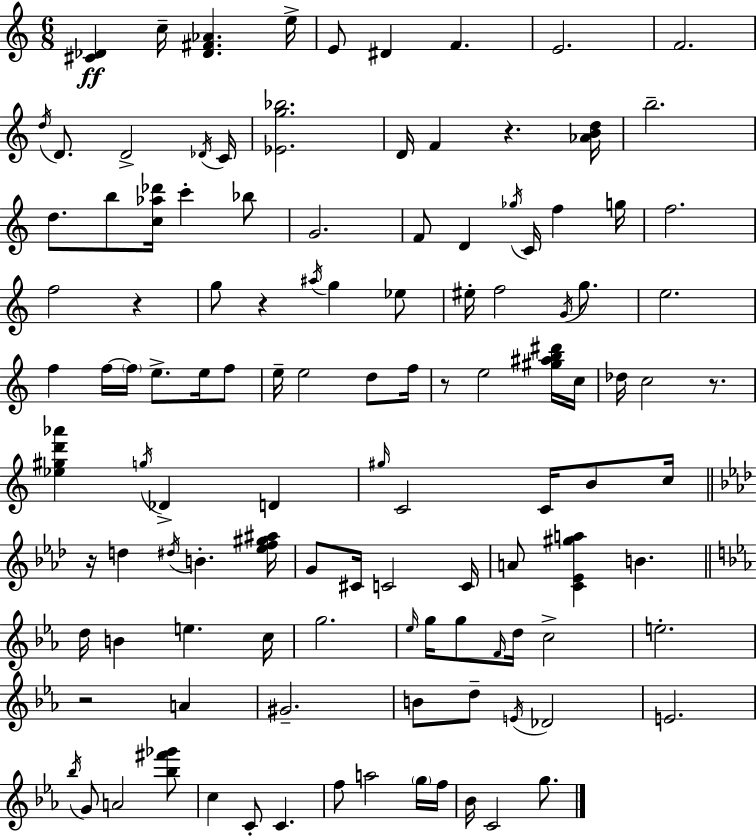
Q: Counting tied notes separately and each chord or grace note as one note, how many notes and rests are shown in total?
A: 117